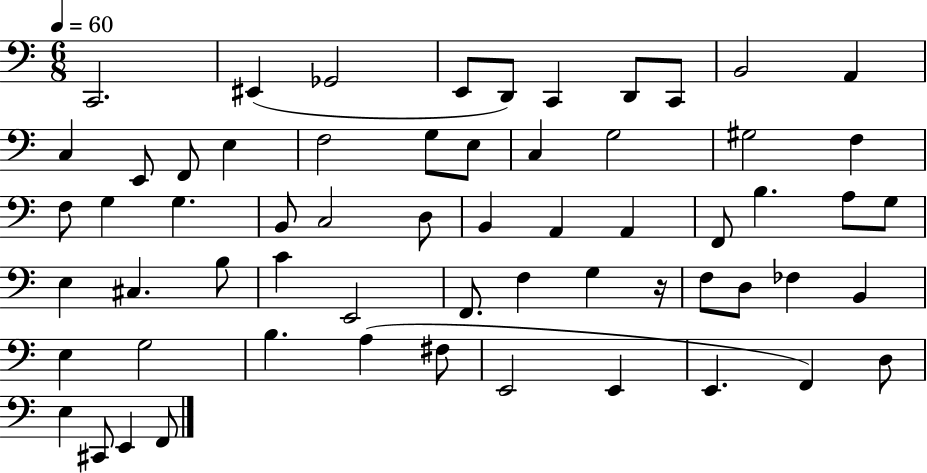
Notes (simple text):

C2/h. E#2/q Gb2/h E2/e D2/e C2/q D2/e C2/e B2/h A2/q C3/q E2/e F2/e E3/q F3/h G3/e E3/e C3/q G3/h G#3/h F3/q F3/e G3/q G3/q. B2/e C3/h D3/e B2/q A2/q A2/q F2/e B3/q. A3/e G3/e E3/q C#3/q. B3/e C4/q E2/h F2/e. F3/q G3/q R/s F3/e D3/e Fb3/q B2/q E3/q G3/h B3/q. A3/q F#3/e E2/h E2/q E2/q. F2/q D3/e E3/q C#2/e E2/q F2/e